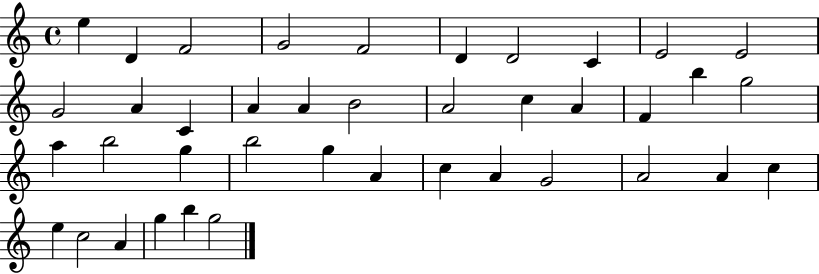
{
  \clef treble
  \time 4/4
  \defaultTimeSignature
  \key c \major
  e''4 d'4 f'2 | g'2 f'2 | d'4 d'2 c'4 | e'2 e'2 | \break g'2 a'4 c'4 | a'4 a'4 b'2 | a'2 c''4 a'4 | f'4 b''4 g''2 | \break a''4 b''2 g''4 | b''2 g''4 a'4 | c''4 a'4 g'2 | a'2 a'4 c''4 | \break e''4 c''2 a'4 | g''4 b''4 g''2 | \bar "|."
}